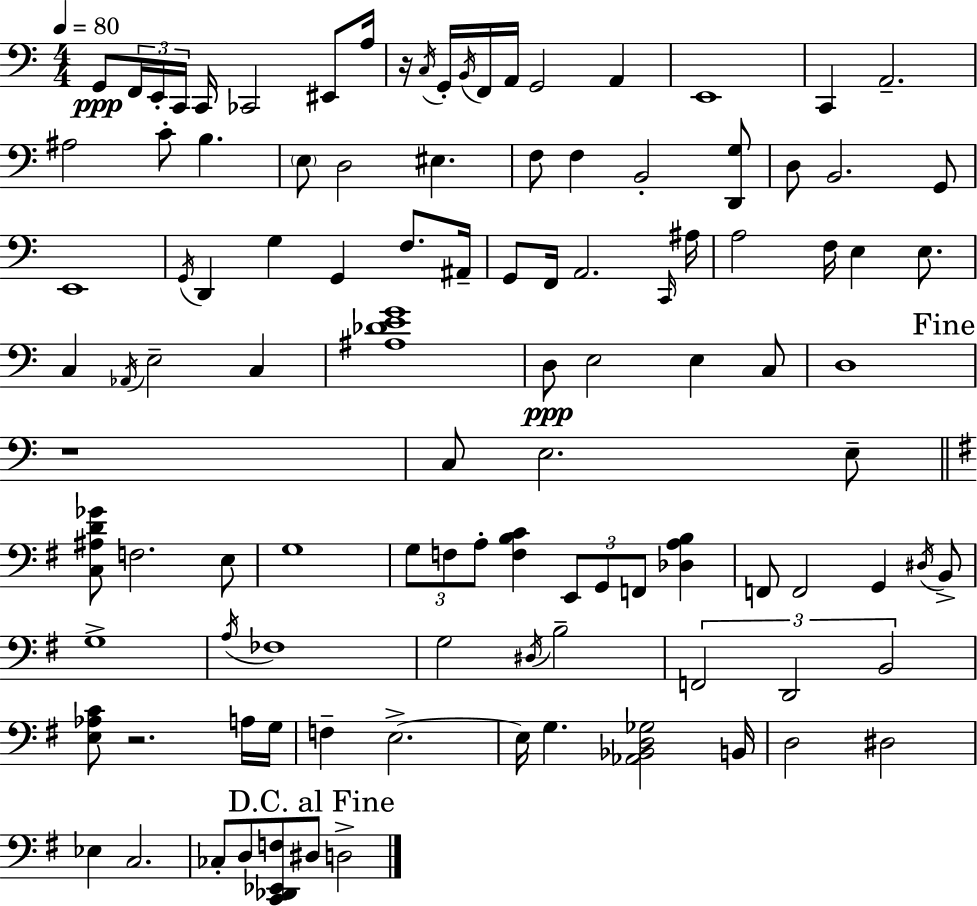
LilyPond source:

{
  \clef bass
  \numericTimeSignature
  \time 4/4
  \key c \major
  \tempo 4 = 80
  g,8\ppp \tuplet 3/2 { f,16 e,16-. c,16 } c,16 ces,2 eis,8 a16 | r16 \acciaccatura { c16 } g,16-. \acciaccatura { b,16 } f,16 a,16 g,2 a,4 | e,1 | c,4 a,2.-- | \break ais2 c'8-. b4. | \parenthesize e8 d2 eis4. | f8 f4 b,2-. <d, g>8 | d8 b,2. g,8 | \break e,1 | \acciaccatura { g,16 } d,4 g4 g,4 f8. ais,16-- | g,8 f,16 a,2. \grace { c,16 } ais16 | a2 f16 e4 e8. | \break c4 \acciaccatura { aes,16 } e2-- c4 | <ais des' e' g'>1 | d8\ppp e2 e4 c8 | d1 | \break \once \override Score.RehearsalMark.break-visibility = #begin-of-line-invisible \once \override Score.RehearsalMark.self-alignment-X = #RIGHT \mark "Fine" r1 | c8 e2. e8-- | \bar "||" \break \key e \minor <c ais d' ges'>8 f2. e8 | g1 | \tuplet 3/2 { g8 f8 a8-. } <f b c'>4 \tuplet 3/2 { e,8 g,8 f,8 } <des a b>4 | f,8 f,2 g,4 \acciaccatura { dis16 } b,8-> | \break g1-> | \acciaccatura { a16 } fes1 | g2 \acciaccatura { dis16 } b2-- | \tuplet 3/2 { f,2 d,2 b,2 } | \break <e aes c'>8 r2. a16 g16 | f4-- e2.->~ | e16 g4. <aes, bes, d ges>2 b,16 | d2 dis2 | \break ees4 c2. | ces8-. d8 <c, des, ees, f>8 dis8 d2-> | \once \override Score.RehearsalMark.break-visibility = #begin-of-line-invisible \once \override Score.RehearsalMark.self-alignment-X = #RIGHT \mark "D.C. al Fine" \bar "|."
}